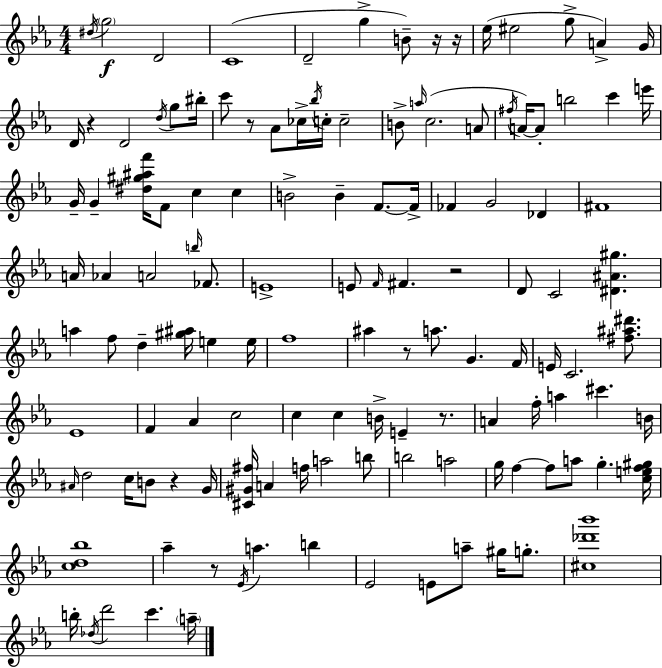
{D#5/s} G5/h D4/h C4/w D4/h G5/q B4/e R/s R/s Eb5/s E#5/h G5/e A4/q G4/s D4/s R/q D4/h {D5/s} G5/e B#5/s C6/e R/e Ab4/e Cb5/s {Bb5/s} C5/s C5/h B4/e {A5/s} C5/h. A4/e {F#5/s} A4/s A4/e B5/h C6/q E6/s G4/s G4/q [D#5,G#5,A#5,F6]/s F4/e C5/q C5/q B4/h B4/q F4/e. F4/s Fb4/q G4/h Db4/q F#4/w A4/s Ab4/q A4/h {B5/s} Fb4/e. E4/w E4/e {F4/s} F#4/q. R/h D4/e C4/h [D#4,A#4,G#5]/q. A5/q F5/e D5/q [G#5,A#5]/s E5/q E5/s F5/w A#5/q R/e A5/e. G4/q. F4/s E4/s C4/h. [F#5,A#5,D#6]/e. Eb4/w F4/q Ab4/q C5/h C5/q C5/q B4/s E4/q R/e. A4/q F5/s A5/q C#6/q. B4/s {A#4/s} D5/h C5/s B4/e R/q G4/s [C#4,G#4,F#5]/s A4/q F5/s A5/h B5/e B5/h A5/h G5/s F5/q F5/e A5/e G5/q. [C5,E5,F5,G#5]/s [C5,D5,Bb5]/w Ab5/q R/e {Eb4/s} A5/q. B5/q Eb4/h E4/e A5/e G#5/s G5/e. [C#5,Db6,Bb6]/w B5/s {Db5/s} D6/h C6/q. A5/s